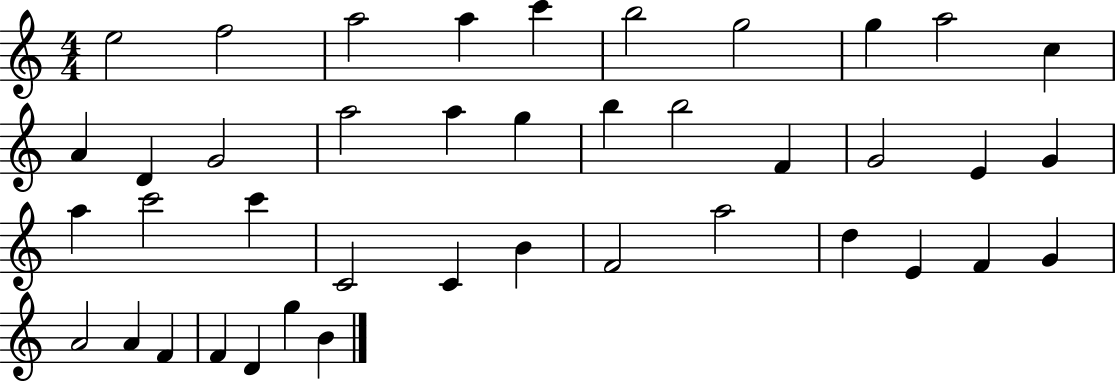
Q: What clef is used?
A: treble